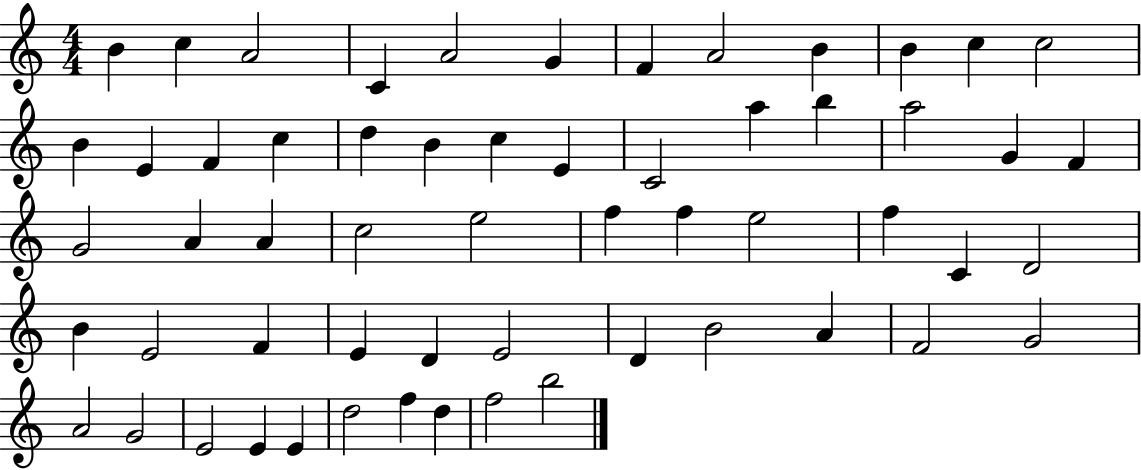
B4/q C5/q A4/h C4/q A4/h G4/q F4/q A4/h B4/q B4/q C5/q C5/h B4/q E4/q F4/q C5/q D5/q B4/q C5/q E4/q C4/h A5/q B5/q A5/h G4/q F4/q G4/h A4/q A4/q C5/h E5/h F5/q F5/q E5/h F5/q C4/q D4/h B4/q E4/h F4/q E4/q D4/q E4/h D4/q B4/h A4/q F4/h G4/h A4/h G4/h E4/h E4/q E4/q D5/h F5/q D5/q F5/h B5/h